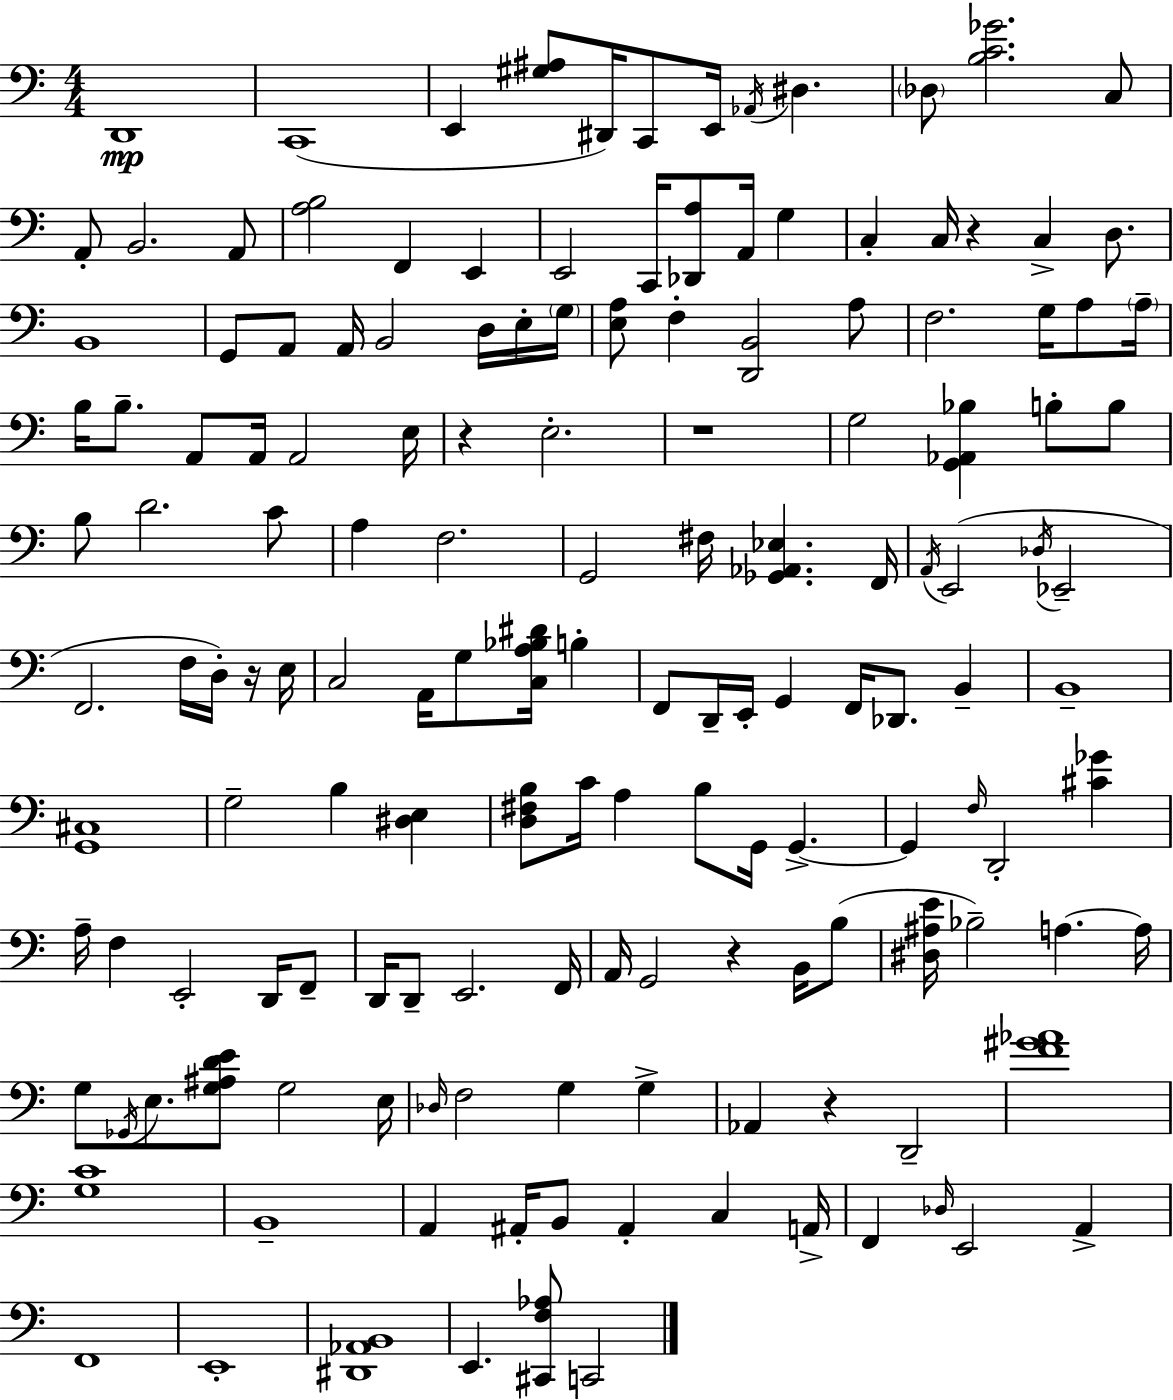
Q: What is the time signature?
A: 4/4